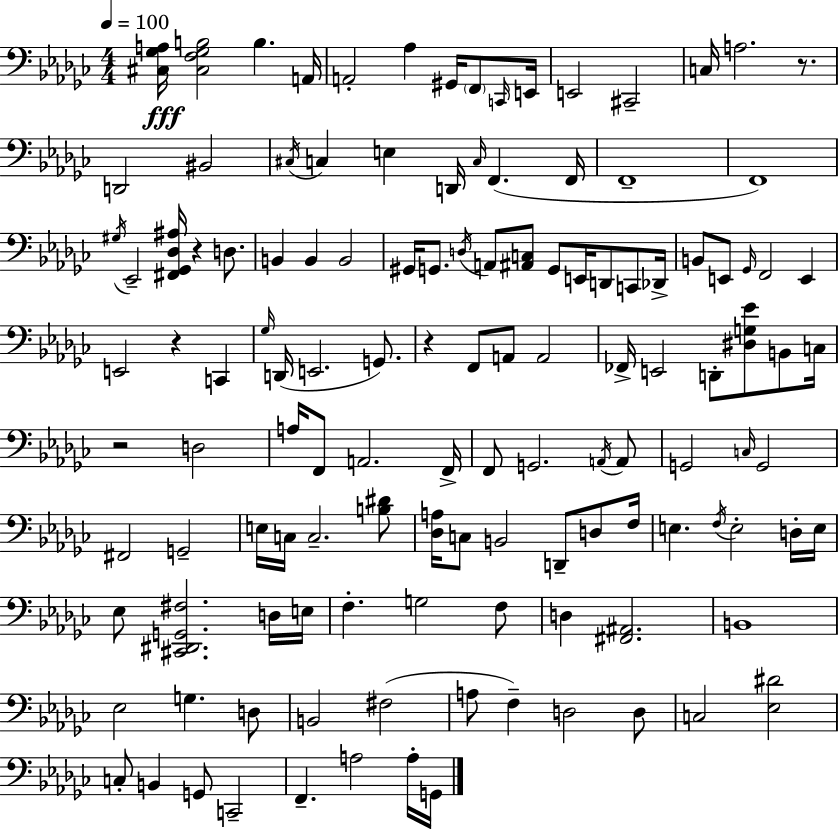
{
  \clef bass
  \numericTimeSignature
  \time 4/4
  \key ees \minor
  \tempo 4 = 100
  <cis ges a>16\fff <cis f ges b>2 b4. a,16 | a,2-. aes4 gis,16 \parenthesize f,8 \grace { c,16 } e,16 | e,2 cis,2-- | c16 a2. r8. | \break d,2 bis,2 | \acciaccatura { cis16 } c4 e4 d,16 \grace { c16 } f,4.( f,16 | f,1-- | f,1) | \break \acciaccatura { gis16 } ees,2-- <fis, ges, des ais>16 r4 d8. | b,4 b,4 b,2 | gis,16 g,8. \acciaccatura { d16 } a,8 <ais, c>8 g,8 e,16 d,8 c,8 des,16-> | b,8 e,8 \grace { ges,16 } f,2 e,4 | \break e,2 r4 c,4 | \grace { ges16 } d,16( e,2. g,8.) | r4 f,8 a,8 a,2 | fes,16-> e,2 d,8-. <dis g ees'>8 b,8 c16 | \break r2 d2 | a16 f,8 a,2. f,16-> | f,8 g,2. \acciaccatura { a,16 } a,8 | g,2 \grace { c16 } g,2 | \break fis,2 g,2-- | e16 c16 c2.-- <b dis'>8 | <des a>16 c8 b,2 d,8-- d8 f16 | e4. \acciaccatura { f16 } e2-. d16-. e16 | \break ees8 <cis, dis, g, fis>2. d16 e16 | f4.-. g2 f8 | d4 <fis, ais,>2. | b,1 | \break ees2 g4. d8 | b,2 fis2( | a8 f4--) d2 d8 | c2 <ees dis'>2 | \break c8-. b,4 g,8 c,2-- | f,4.-- a2 a16-. g,16 | \bar "|."
}